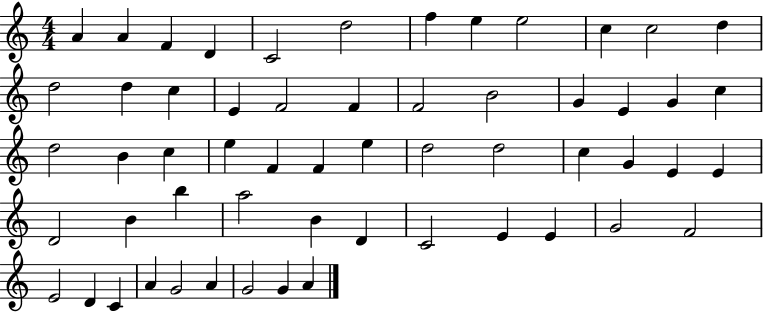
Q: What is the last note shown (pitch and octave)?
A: A4